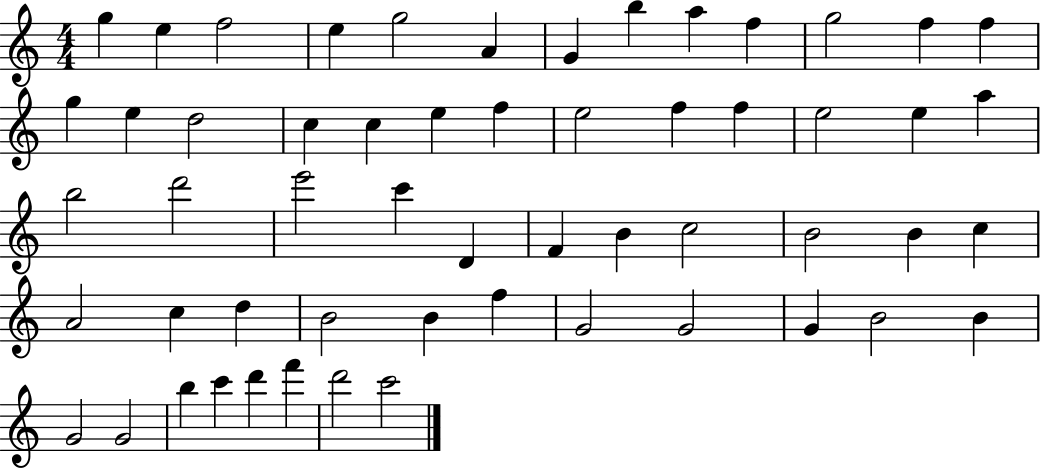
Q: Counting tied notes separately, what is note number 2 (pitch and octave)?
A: E5